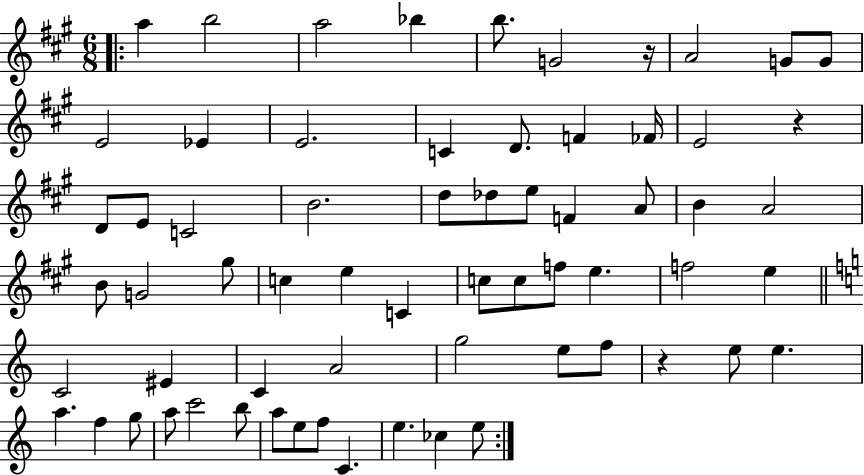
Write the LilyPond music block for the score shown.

{
  \clef treble
  \numericTimeSignature
  \time 6/8
  \key a \major
  \repeat volta 2 { \bar ".|:" a''4 b''2 | a''2 bes''4 | b''8. g'2 r16 | a'2 g'8 g'8 | \break e'2 ees'4 | e'2. | c'4 d'8. f'4 fes'16 | e'2 r4 | \break d'8 e'8 c'2 | b'2. | d''8 des''8 e''8 f'4 a'8 | b'4 a'2 | \break b'8 g'2 gis''8 | c''4 e''4 c'4 | c''8 c''8 f''8 e''4. | f''2 e''4 | \break \bar "||" \break \key c \major c'2 eis'4 | c'4 a'2 | g''2 e''8 f''8 | r4 e''8 e''4. | \break a''4. f''4 g''8 | a''8 c'''2 b''8 | a''8 e''8 f''8 c'4. | e''4. ces''4 e''8 | \break }
}